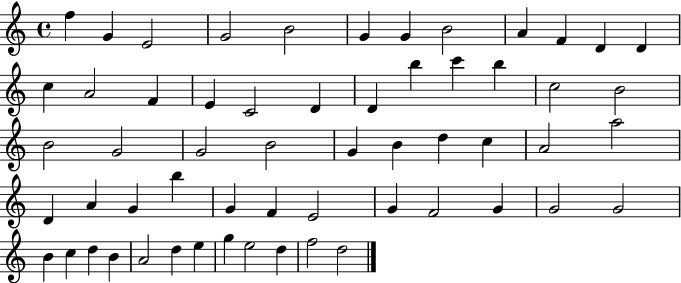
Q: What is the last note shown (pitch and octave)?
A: D5